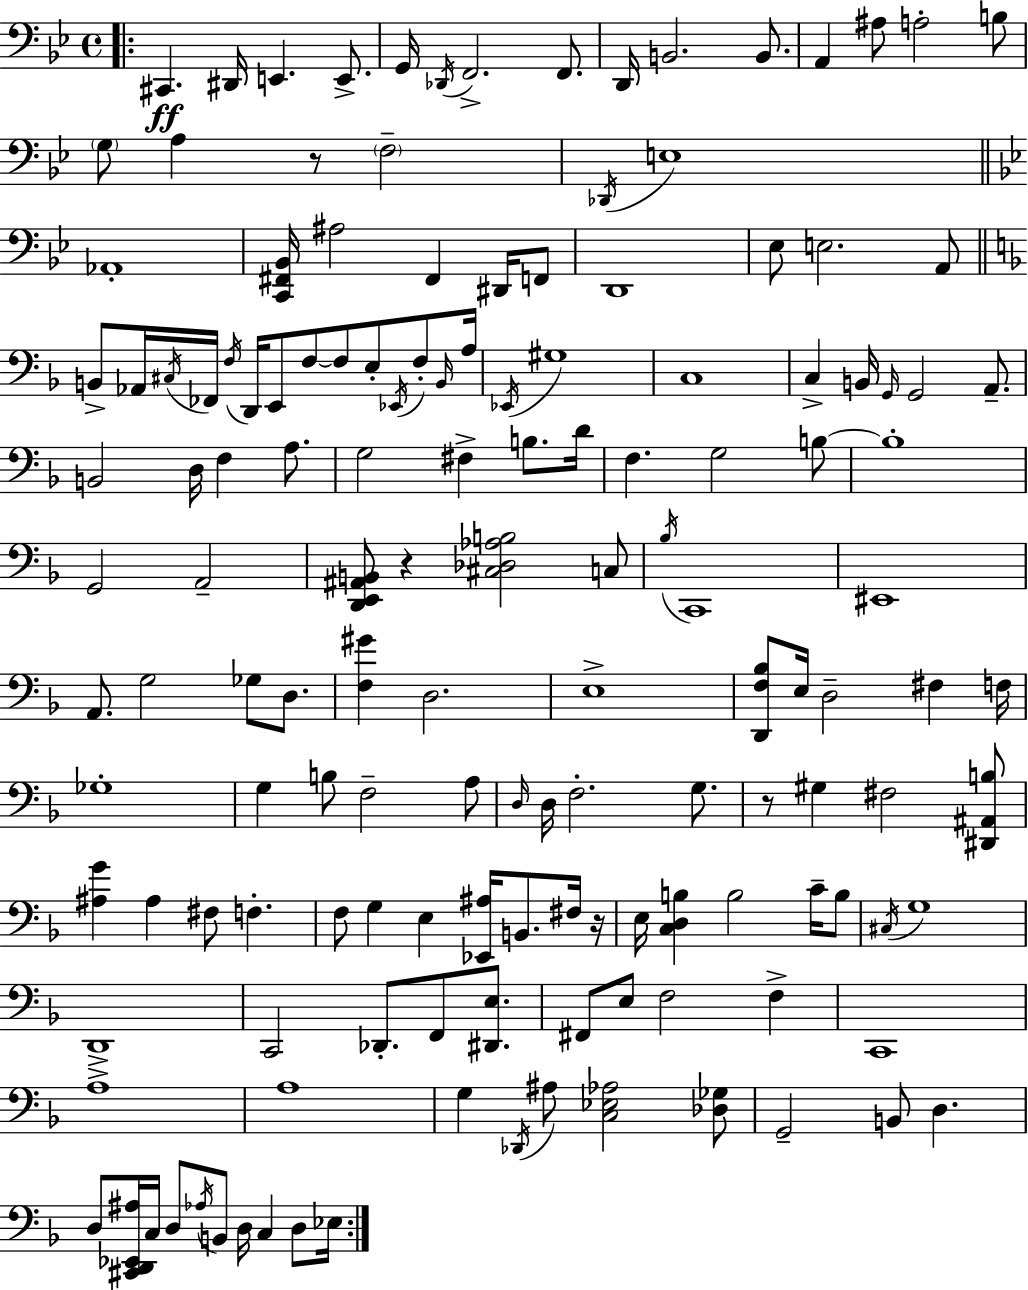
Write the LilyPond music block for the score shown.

{
  \clef bass
  \time 4/4
  \defaultTimeSignature
  \key bes \major
  \repeat volta 2 { \bar ".|:" cis,4.\ff dis,16 e,4. e,8.-> | g,16 \acciaccatura { des,16 } f,2.-> f,8. | d,16 b,2. b,8. | a,4 ais8 a2-. b8 | \break \parenthesize g8 a4 r8 \parenthesize f2-- | \acciaccatura { des,16 } e1 | \bar "||" \break \key g \minor aes,1-. | <c, fis, bes,>16 ais2 fis,4 dis,16 f,8 | d,1 | ees8 e2. a,8 | \break \bar "||" \break \key f \major b,8-> aes,16 \acciaccatura { cis16 } fes,16 \acciaccatura { f16 } d,16 e,8 f8~ f8 e8-. \acciaccatura { ees,16 } f8-. \grace { b,16 } a16 | \acciaccatura { ees,16 } gis1 | c1 | c4-> b,16 \grace { g,16 } g,2 a,8.-- | \break b,2 d16 f4 a8. | g2 fis4-> b8. d'16 | f4. g2 b8~ | b1-. | \break g,2 a,2-- | <d, e, ais, b,>8 r4 <cis des aes b>2 c8 | \acciaccatura { bes16 } c,1 | eis,1 | \break a,8. g2 ges8 d8. | <f gis'>4 d2. | e1-> | <d, f bes>8 e16 d2-- fis4 f16 | \break ges1-. | g4 b8 f2-- a8 | \grace { d16 } d16 f2.-. g8. | r8 gis4 fis2 <dis, ais, b>8 | \break <ais g'>4 ais4 fis8 f4.-. | f8 g4 e4 <ees, ais>16 b,8. fis16 r16 | e16 <c d b>4 b2 c'16-- b8 | \acciaccatura { cis16 } g1 | \break d,1-> | c,2 des,8.-. f,8 <dis, e>8. | fis,8 e8 f2 f4-> | c,1 | \break a1-> | a1 | g4 \acciaccatura { des,16 } ais8 <c ees aes>2 <des ges>8 | g,2-- b,8 d4. | \break d8 <cis, d, ees, ais>16 c16 d8 \acciaccatura { aes16 } b,8 d16 c4 d8 ees16 | }
}